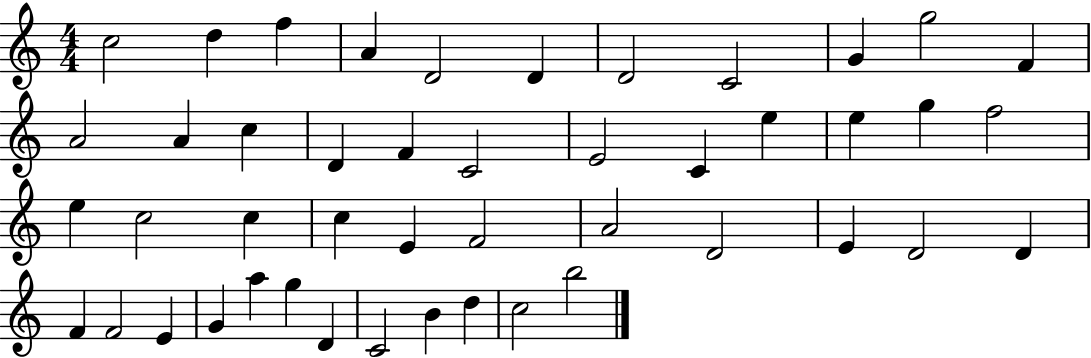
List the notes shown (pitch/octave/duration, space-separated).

C5/h D5/q F5/q A4/q D4/h D4/q D4/h C4/h G4/q G5/h F4/q A4/h A4/q C5/q D4/q F4/q C4/h E4/h C4/q E5/q E5/q G5/q F5/h E5/q C5/h C5/q C5/q E4/q F4/h A4/h D4/h E4/q D4/h D4/q F4/q F4/h E4/q G4/q A5/q G5/q D4/q C4/h B4/q D5/q C5/h B5/h